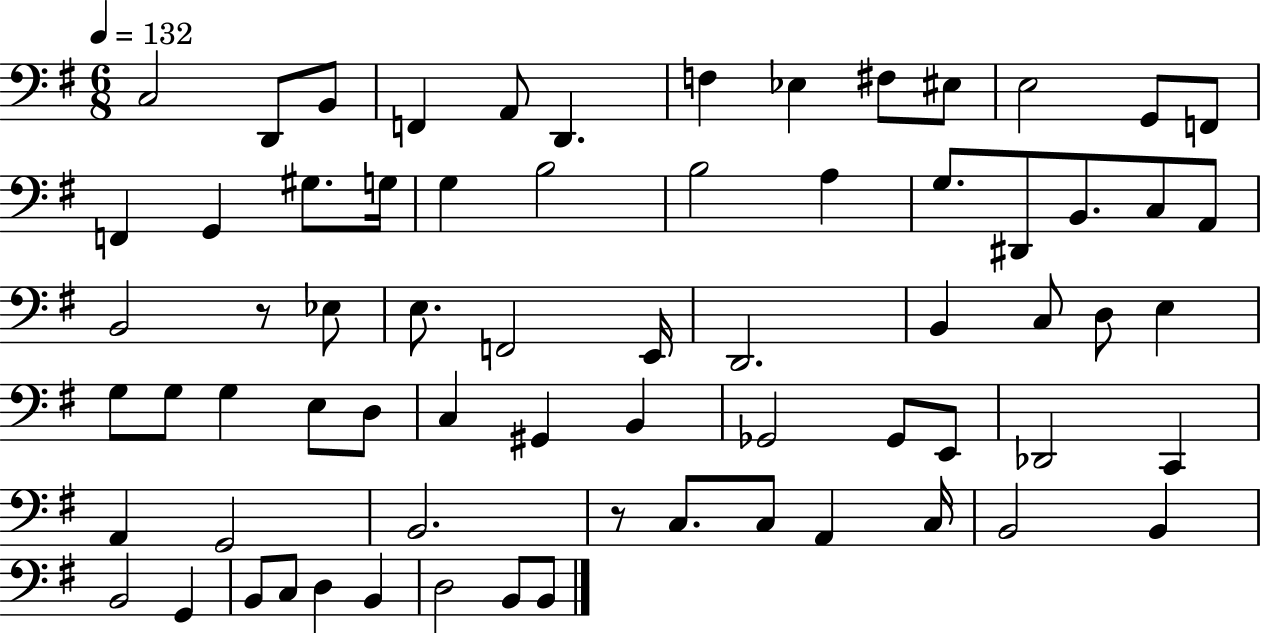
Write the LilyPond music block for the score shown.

{
  \clef bass
  \numericTimeSignature
  \time 6/8
  \key g \major
  \tempo 4 = 132
  c2 d,8 b,8 | f,4 a,8 d,4. | f4 ees4 fis8 eis8 | e2 g,8 f,8 | \break f,4 g,4 gis8. g16 | g4 b2 | b2 a4 | g8. dis,8 b,8. c8 a,8 | \break b,2 r8 ees8 | e8. f,2 e,16 | d,2. | b,4 c8 d8 e4 | \break g8 g8 g4 e8 d8 | c4 gis,4 b,4 | ges,2 ges,8 e,8 | des,2 c,4 | \break a,4 g,2 | b,2. | r8 c8. c8 a,4 c16 | b,2 b,4 | \break b,2 g,4 | b,8 c8 d4 b,4 | d2 b,8 b,8 | \bar "|."
}